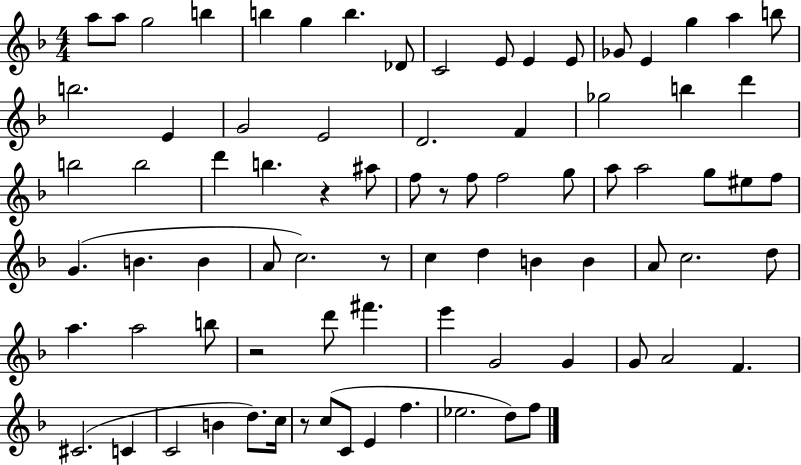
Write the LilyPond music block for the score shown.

{
  \clef treble
  \numericTimeSignature
  \time 4/4
  \key f \major
  a''8 a''8 g''2 b''4 | b''4 g''4 b''4. des'8 | c'2 e'8 e'4 e'8 | ges'8 e'4 g''4 a''4 b''8 | \break b''2. e'4 | g'2 e'2 | d'2. f'4 | ges''2 b''4 d'''4 | \break b''2 b''2 | d'''4 b''4. r4 ais''8 | f''8 r8 f''8 f''2 g''8 | a''8 a''2 g''8 eis''8 f''8 | \break g'4.( b'4. b'4 | a'8 c''2.) r8 | c''4 d''4 b'4 b'4 | a'8 c''2. d''8 | \break a''4. a''2 b''8 | r2 d'''8 fis'''4. | e'''4 g'2 g'4 | g'8 a'2 f'4. | \break cis'2.( c'4 | c'2 b'4 d''8.) c''16 | r8 c''8( c'8 e'4 f''4. | ees''2. d''8) f''8 | \break \bar "|."
}